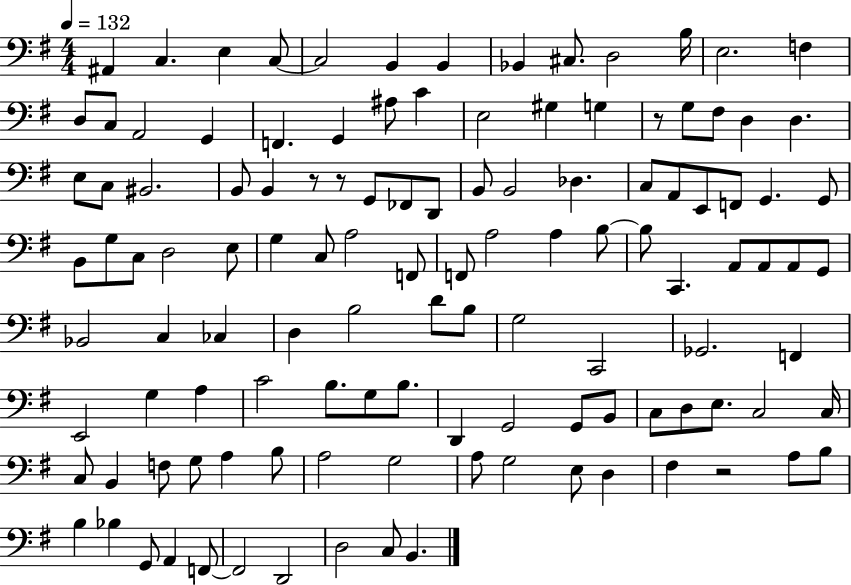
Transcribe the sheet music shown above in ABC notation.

X:1
T:
M:4/4
L:1/8
Q:1/4=132
K:G clef=bass
^A,,2 C,3 E,2 C,- | C,4 B,,2 B,,2 | _B,,2 ^C,3/2 D,4 =B,/2 | E,6 =F,2 |
D, C, A,,4 G,,2 | =F,,3 G,,2 ^A, C2 | E,4 ^G,2 =G,2 | z G, F, D,2 D,3 |
E, C, ^B,,6 | B,, B,,2 z z G,, _F,, D,, | B,, B,,4 _D,3 | C, A,, E,, =F,, G,,3 G,, |
B,, G, C, D,4 E, | G,2 C, A,4 =F,, | =F,, A,4 A,2 B,- | B, C,,3 A,, A,, A,, G,, |
_B,,4 C,2 _C,2 | D,2 B,4 D B, | G,4 C,,4 | _G,,6 =F,,2 |
E,,4 G,2 A,2 | C4 B,3/2 G, B,3/2 | D,,2 G,,4 G,, B,, | C, D, E,3/2 C,4 C,/2 |
C, B,,2 =F, G, A,2 B, | A,4 G,4 | A, G,4 E, D,2 | F,2 z4 A, B, |
B,2 _B,2 G,, A,,2 =F,,- | =F,,4 D,,4 | D,4 C, B,,3 |]